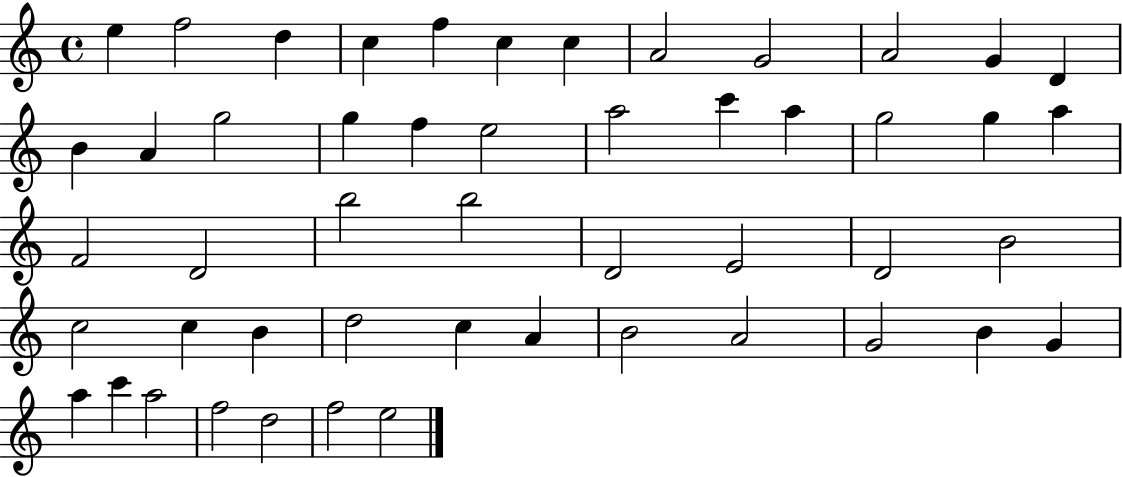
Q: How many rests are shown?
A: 0